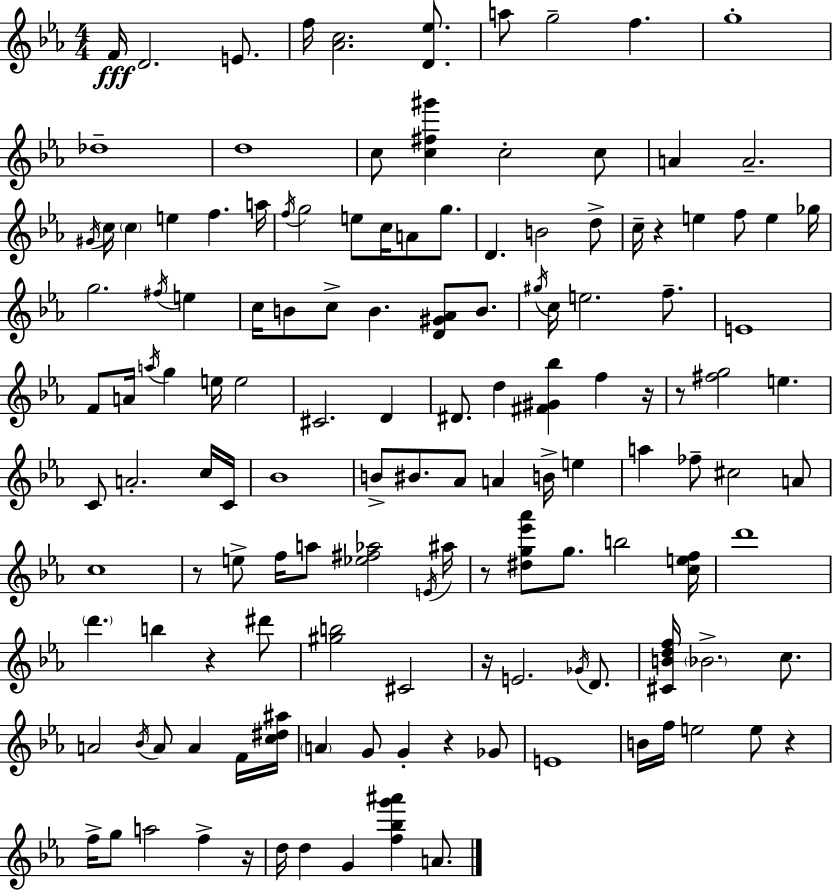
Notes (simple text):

F4/s D4/h. E4/e. F5/s [Ab4,C5]/h. [D4,Eb5]/e. A5/e G5/h F5/q. G5/w Db5/w D5/w C5/e [C5,F#5,G#6]/q C5/h C5/e A4/q A4/h. {G#4/s} C5/s C5/q E5/q F5/q. A5/s {F5/s} G5/h E5/e C5/s A4/e G5/e. D4/q. B4/h D5/e C5/s R/q E5/q F5/e E5/q Gb5/s G5/h. {F#5/s} E5/q C5/s B4/e C5/e B4/q. [D4,G#4,Ab4]/e B4/e. {G#5/s} C5/s E5/h. F5/e. E4/w F4/e A4/s {A5/s} G5/q E5/s E5/h C#4/h. D4/q D#4/e. D5/q [F#4,G#4,Bb5]/q F5/q R/s R/e [F#5,G5]/h E5/q. C4/e A4/h. C5/s C4/s Bb4/w B4/e B#4/e. Ab4/e A4/q B4/s E5/q A5/q Fb5/e C#5/h A4/e C5/w R/e E5/e F5/s A5/e [Eb5,F#5,Ab5]/h {E4/s} A#5/s R/e [D#5,G5,Eb6,Ab6]/e G5/e. B5/h [C5,E5,F5]/s D6/w D6/q. B5/q R/q D#6/e [G#5,B5]/h C#4/h R/s E4/h. {Gb4/s} D4/e. [C#4,B4,D5,F5]/s Bb4/h. C5/e. A4/h {Bb4/s} A4/e A4/q F4/s [C5,D#5,A#5]/s A4/q G4/e G4/q R/q Gb4/e E4/w B4/s F5/s E5/h E5/e R/q F5/s G5/e A5/h F5/q R/s D5/s D5/q G4/q [F5,Bb5,G6,A#6]/q A4/e.